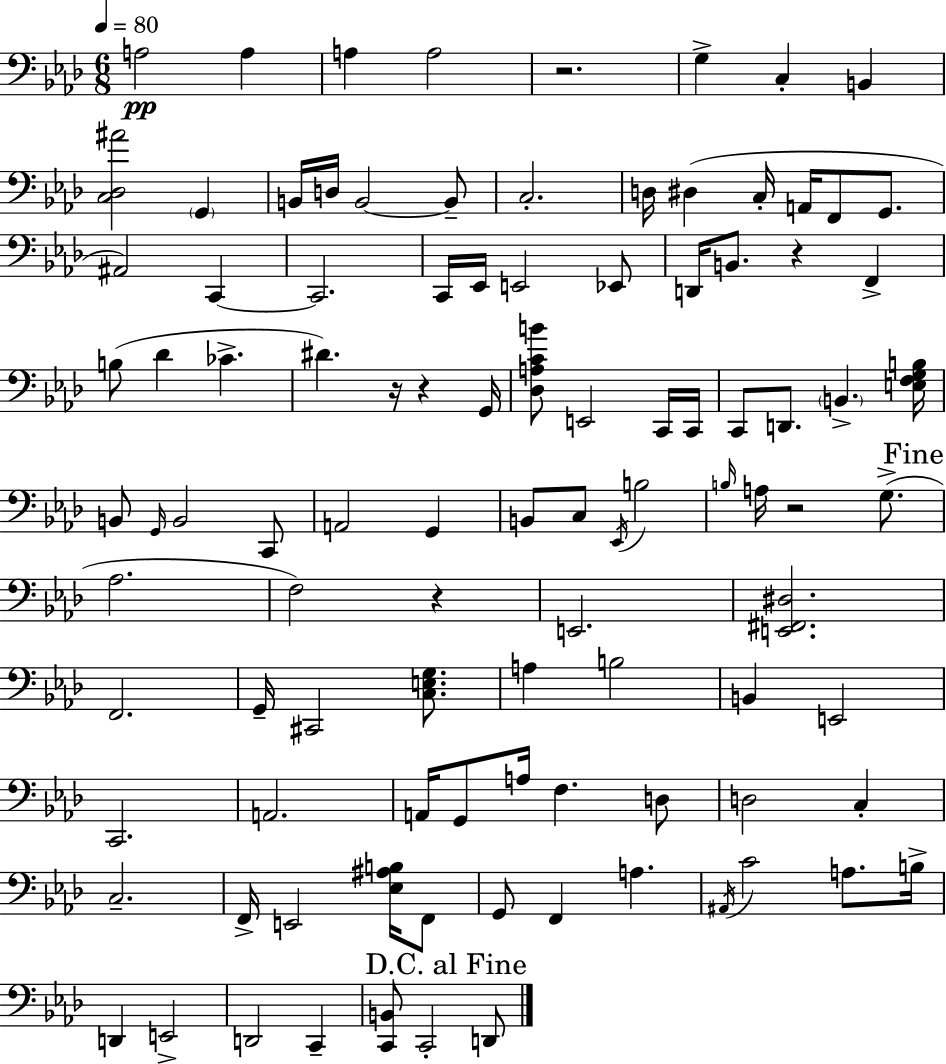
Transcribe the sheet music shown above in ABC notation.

X:1
T:
M:6/8
L:1/8
Q:1/4=80
K:Fm clef=bass
!pp!=A,4 =A,2 | =A,2 =A,4 | z6 | !accent!G,2 .C,2 =B,,2 |
[C,D,^A]4 G,,2 | =B,,/2 =D,/2 =B,,4- !tenuto!=B,, | .C,6 | =D,/2 (^D,2 .C,/2 =A,,/2 F,, G,,3/2 |
^A,,4) C,,2- | C,,6 | C,,/2 E,,/2 =E,,4 _E,, | =D,,/2 =B,,3/2 z2 !accent!F,,2 |
(=B, D2 !accent!_C3 | ^D3) z/2 z2 G,,/2 | [D,=A,C=B] =E,,4 C,,/2 C,,/2 | C,, =D,,3/2 !accent!=B,,3 [=E,F,G,=B,]/2 |
=B,, {G,,/2} =B,,4 C,, | =A,,4 G,,2 | =B,, C, {/E,,/2} =B,4 | {=B,/2} =A,/2 z4 (!accent!G,3/2 "^Fine"|
A,6 | F,4) z2 | =E,,6 | [=E,,^F,,^D,]6 |
F,,6 | !tenuto!G,,/2 ^C,,4 [=C,=E,G,]3/2 | =A,2 =B,4 | =B,,2 =E,,4 |
C,,6 | =A,,6 | =A,,/2 G,, =A,/2 F,3 =D, | =D,4 .C,2 |
!tenuto!C,6 | !accent!F,,/2 =E,,4 [_E,^A,=B,]/2 F,, | G,, F,,2 =A,3 | {/^A,,/2} C4 =A,3/2 !accent!=B,/2 |
=D,,2 !accent!=E,,4 | =D,,4 !tenuto!C,,2 | [C,,=B,,] .C,,4 =D,, "^D.C. al Fine"|]